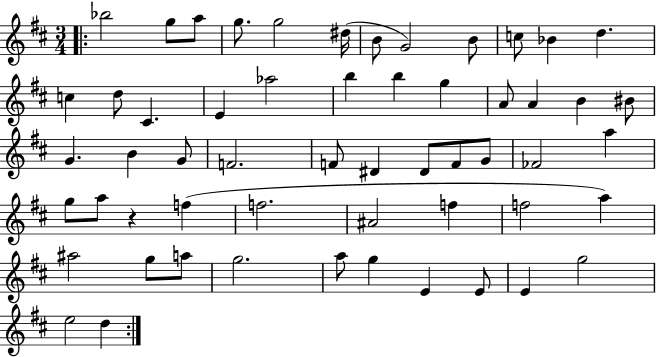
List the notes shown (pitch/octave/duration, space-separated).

Bb5/h G5/e A5/e G5/e. G5/h D#5/s B4/e G4/h B4/e C5/e Bb4/q D5/q. C5/q D5/e C#4/q. E4/q Ab5/h B5/q B5/q G5/q A4/e A4/q B4/q B#4/e G4/q. B4/q G4/e F4/h. F4/e D#4/q D#4/e F4/e G4/e Fb4/h A5/q G5/e A5/e R/q F5/q F5/h. A#4/h F5/q F5/h A5/q A#5/h G5/e A5/e G5/h. A5/e G5/q E4/q E4/e E4/q G5/h E5/h D5/q